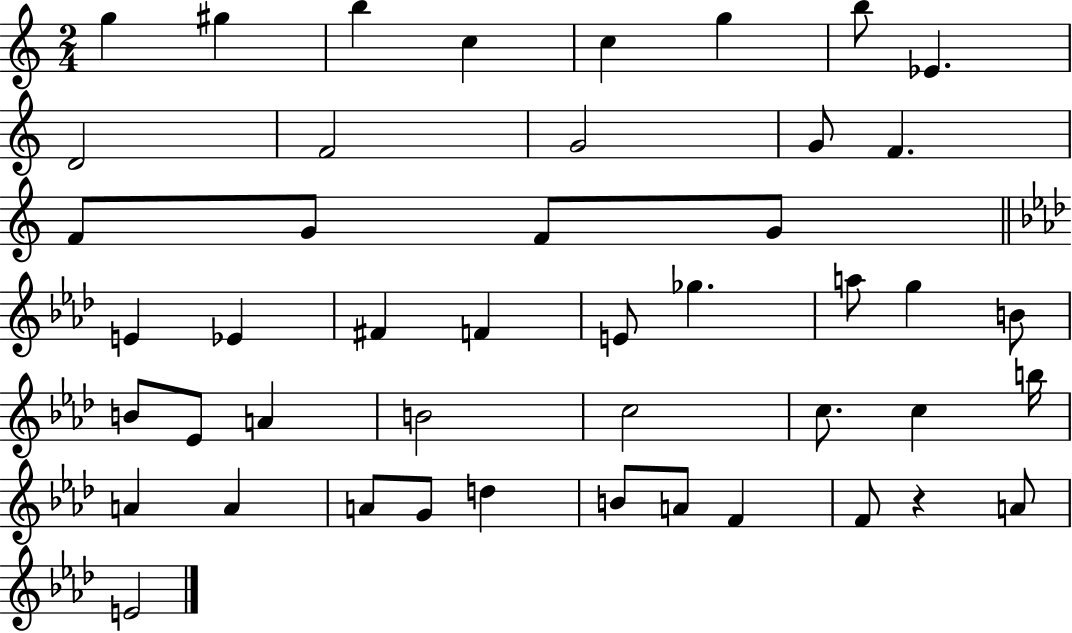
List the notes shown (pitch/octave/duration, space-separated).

G5/q G#5/q B5/q C5/q C5/q G5/q B5/e Eb4/q. D4/h F4/h G4/h G4/e F4/q. F4/e G4/e F4/e G4/e E4/q Eb4/q F#4/q F4/q E4/e Gb5/q. A5/e G5/q B4/e B4/e Eb4/e A4/q B4/h C5/h C5/e. C5/q B5/s A4/q A4/q A4/e G4/e D5/q B4/e A4/e F4/q F4/e R/q A4/e E4/h